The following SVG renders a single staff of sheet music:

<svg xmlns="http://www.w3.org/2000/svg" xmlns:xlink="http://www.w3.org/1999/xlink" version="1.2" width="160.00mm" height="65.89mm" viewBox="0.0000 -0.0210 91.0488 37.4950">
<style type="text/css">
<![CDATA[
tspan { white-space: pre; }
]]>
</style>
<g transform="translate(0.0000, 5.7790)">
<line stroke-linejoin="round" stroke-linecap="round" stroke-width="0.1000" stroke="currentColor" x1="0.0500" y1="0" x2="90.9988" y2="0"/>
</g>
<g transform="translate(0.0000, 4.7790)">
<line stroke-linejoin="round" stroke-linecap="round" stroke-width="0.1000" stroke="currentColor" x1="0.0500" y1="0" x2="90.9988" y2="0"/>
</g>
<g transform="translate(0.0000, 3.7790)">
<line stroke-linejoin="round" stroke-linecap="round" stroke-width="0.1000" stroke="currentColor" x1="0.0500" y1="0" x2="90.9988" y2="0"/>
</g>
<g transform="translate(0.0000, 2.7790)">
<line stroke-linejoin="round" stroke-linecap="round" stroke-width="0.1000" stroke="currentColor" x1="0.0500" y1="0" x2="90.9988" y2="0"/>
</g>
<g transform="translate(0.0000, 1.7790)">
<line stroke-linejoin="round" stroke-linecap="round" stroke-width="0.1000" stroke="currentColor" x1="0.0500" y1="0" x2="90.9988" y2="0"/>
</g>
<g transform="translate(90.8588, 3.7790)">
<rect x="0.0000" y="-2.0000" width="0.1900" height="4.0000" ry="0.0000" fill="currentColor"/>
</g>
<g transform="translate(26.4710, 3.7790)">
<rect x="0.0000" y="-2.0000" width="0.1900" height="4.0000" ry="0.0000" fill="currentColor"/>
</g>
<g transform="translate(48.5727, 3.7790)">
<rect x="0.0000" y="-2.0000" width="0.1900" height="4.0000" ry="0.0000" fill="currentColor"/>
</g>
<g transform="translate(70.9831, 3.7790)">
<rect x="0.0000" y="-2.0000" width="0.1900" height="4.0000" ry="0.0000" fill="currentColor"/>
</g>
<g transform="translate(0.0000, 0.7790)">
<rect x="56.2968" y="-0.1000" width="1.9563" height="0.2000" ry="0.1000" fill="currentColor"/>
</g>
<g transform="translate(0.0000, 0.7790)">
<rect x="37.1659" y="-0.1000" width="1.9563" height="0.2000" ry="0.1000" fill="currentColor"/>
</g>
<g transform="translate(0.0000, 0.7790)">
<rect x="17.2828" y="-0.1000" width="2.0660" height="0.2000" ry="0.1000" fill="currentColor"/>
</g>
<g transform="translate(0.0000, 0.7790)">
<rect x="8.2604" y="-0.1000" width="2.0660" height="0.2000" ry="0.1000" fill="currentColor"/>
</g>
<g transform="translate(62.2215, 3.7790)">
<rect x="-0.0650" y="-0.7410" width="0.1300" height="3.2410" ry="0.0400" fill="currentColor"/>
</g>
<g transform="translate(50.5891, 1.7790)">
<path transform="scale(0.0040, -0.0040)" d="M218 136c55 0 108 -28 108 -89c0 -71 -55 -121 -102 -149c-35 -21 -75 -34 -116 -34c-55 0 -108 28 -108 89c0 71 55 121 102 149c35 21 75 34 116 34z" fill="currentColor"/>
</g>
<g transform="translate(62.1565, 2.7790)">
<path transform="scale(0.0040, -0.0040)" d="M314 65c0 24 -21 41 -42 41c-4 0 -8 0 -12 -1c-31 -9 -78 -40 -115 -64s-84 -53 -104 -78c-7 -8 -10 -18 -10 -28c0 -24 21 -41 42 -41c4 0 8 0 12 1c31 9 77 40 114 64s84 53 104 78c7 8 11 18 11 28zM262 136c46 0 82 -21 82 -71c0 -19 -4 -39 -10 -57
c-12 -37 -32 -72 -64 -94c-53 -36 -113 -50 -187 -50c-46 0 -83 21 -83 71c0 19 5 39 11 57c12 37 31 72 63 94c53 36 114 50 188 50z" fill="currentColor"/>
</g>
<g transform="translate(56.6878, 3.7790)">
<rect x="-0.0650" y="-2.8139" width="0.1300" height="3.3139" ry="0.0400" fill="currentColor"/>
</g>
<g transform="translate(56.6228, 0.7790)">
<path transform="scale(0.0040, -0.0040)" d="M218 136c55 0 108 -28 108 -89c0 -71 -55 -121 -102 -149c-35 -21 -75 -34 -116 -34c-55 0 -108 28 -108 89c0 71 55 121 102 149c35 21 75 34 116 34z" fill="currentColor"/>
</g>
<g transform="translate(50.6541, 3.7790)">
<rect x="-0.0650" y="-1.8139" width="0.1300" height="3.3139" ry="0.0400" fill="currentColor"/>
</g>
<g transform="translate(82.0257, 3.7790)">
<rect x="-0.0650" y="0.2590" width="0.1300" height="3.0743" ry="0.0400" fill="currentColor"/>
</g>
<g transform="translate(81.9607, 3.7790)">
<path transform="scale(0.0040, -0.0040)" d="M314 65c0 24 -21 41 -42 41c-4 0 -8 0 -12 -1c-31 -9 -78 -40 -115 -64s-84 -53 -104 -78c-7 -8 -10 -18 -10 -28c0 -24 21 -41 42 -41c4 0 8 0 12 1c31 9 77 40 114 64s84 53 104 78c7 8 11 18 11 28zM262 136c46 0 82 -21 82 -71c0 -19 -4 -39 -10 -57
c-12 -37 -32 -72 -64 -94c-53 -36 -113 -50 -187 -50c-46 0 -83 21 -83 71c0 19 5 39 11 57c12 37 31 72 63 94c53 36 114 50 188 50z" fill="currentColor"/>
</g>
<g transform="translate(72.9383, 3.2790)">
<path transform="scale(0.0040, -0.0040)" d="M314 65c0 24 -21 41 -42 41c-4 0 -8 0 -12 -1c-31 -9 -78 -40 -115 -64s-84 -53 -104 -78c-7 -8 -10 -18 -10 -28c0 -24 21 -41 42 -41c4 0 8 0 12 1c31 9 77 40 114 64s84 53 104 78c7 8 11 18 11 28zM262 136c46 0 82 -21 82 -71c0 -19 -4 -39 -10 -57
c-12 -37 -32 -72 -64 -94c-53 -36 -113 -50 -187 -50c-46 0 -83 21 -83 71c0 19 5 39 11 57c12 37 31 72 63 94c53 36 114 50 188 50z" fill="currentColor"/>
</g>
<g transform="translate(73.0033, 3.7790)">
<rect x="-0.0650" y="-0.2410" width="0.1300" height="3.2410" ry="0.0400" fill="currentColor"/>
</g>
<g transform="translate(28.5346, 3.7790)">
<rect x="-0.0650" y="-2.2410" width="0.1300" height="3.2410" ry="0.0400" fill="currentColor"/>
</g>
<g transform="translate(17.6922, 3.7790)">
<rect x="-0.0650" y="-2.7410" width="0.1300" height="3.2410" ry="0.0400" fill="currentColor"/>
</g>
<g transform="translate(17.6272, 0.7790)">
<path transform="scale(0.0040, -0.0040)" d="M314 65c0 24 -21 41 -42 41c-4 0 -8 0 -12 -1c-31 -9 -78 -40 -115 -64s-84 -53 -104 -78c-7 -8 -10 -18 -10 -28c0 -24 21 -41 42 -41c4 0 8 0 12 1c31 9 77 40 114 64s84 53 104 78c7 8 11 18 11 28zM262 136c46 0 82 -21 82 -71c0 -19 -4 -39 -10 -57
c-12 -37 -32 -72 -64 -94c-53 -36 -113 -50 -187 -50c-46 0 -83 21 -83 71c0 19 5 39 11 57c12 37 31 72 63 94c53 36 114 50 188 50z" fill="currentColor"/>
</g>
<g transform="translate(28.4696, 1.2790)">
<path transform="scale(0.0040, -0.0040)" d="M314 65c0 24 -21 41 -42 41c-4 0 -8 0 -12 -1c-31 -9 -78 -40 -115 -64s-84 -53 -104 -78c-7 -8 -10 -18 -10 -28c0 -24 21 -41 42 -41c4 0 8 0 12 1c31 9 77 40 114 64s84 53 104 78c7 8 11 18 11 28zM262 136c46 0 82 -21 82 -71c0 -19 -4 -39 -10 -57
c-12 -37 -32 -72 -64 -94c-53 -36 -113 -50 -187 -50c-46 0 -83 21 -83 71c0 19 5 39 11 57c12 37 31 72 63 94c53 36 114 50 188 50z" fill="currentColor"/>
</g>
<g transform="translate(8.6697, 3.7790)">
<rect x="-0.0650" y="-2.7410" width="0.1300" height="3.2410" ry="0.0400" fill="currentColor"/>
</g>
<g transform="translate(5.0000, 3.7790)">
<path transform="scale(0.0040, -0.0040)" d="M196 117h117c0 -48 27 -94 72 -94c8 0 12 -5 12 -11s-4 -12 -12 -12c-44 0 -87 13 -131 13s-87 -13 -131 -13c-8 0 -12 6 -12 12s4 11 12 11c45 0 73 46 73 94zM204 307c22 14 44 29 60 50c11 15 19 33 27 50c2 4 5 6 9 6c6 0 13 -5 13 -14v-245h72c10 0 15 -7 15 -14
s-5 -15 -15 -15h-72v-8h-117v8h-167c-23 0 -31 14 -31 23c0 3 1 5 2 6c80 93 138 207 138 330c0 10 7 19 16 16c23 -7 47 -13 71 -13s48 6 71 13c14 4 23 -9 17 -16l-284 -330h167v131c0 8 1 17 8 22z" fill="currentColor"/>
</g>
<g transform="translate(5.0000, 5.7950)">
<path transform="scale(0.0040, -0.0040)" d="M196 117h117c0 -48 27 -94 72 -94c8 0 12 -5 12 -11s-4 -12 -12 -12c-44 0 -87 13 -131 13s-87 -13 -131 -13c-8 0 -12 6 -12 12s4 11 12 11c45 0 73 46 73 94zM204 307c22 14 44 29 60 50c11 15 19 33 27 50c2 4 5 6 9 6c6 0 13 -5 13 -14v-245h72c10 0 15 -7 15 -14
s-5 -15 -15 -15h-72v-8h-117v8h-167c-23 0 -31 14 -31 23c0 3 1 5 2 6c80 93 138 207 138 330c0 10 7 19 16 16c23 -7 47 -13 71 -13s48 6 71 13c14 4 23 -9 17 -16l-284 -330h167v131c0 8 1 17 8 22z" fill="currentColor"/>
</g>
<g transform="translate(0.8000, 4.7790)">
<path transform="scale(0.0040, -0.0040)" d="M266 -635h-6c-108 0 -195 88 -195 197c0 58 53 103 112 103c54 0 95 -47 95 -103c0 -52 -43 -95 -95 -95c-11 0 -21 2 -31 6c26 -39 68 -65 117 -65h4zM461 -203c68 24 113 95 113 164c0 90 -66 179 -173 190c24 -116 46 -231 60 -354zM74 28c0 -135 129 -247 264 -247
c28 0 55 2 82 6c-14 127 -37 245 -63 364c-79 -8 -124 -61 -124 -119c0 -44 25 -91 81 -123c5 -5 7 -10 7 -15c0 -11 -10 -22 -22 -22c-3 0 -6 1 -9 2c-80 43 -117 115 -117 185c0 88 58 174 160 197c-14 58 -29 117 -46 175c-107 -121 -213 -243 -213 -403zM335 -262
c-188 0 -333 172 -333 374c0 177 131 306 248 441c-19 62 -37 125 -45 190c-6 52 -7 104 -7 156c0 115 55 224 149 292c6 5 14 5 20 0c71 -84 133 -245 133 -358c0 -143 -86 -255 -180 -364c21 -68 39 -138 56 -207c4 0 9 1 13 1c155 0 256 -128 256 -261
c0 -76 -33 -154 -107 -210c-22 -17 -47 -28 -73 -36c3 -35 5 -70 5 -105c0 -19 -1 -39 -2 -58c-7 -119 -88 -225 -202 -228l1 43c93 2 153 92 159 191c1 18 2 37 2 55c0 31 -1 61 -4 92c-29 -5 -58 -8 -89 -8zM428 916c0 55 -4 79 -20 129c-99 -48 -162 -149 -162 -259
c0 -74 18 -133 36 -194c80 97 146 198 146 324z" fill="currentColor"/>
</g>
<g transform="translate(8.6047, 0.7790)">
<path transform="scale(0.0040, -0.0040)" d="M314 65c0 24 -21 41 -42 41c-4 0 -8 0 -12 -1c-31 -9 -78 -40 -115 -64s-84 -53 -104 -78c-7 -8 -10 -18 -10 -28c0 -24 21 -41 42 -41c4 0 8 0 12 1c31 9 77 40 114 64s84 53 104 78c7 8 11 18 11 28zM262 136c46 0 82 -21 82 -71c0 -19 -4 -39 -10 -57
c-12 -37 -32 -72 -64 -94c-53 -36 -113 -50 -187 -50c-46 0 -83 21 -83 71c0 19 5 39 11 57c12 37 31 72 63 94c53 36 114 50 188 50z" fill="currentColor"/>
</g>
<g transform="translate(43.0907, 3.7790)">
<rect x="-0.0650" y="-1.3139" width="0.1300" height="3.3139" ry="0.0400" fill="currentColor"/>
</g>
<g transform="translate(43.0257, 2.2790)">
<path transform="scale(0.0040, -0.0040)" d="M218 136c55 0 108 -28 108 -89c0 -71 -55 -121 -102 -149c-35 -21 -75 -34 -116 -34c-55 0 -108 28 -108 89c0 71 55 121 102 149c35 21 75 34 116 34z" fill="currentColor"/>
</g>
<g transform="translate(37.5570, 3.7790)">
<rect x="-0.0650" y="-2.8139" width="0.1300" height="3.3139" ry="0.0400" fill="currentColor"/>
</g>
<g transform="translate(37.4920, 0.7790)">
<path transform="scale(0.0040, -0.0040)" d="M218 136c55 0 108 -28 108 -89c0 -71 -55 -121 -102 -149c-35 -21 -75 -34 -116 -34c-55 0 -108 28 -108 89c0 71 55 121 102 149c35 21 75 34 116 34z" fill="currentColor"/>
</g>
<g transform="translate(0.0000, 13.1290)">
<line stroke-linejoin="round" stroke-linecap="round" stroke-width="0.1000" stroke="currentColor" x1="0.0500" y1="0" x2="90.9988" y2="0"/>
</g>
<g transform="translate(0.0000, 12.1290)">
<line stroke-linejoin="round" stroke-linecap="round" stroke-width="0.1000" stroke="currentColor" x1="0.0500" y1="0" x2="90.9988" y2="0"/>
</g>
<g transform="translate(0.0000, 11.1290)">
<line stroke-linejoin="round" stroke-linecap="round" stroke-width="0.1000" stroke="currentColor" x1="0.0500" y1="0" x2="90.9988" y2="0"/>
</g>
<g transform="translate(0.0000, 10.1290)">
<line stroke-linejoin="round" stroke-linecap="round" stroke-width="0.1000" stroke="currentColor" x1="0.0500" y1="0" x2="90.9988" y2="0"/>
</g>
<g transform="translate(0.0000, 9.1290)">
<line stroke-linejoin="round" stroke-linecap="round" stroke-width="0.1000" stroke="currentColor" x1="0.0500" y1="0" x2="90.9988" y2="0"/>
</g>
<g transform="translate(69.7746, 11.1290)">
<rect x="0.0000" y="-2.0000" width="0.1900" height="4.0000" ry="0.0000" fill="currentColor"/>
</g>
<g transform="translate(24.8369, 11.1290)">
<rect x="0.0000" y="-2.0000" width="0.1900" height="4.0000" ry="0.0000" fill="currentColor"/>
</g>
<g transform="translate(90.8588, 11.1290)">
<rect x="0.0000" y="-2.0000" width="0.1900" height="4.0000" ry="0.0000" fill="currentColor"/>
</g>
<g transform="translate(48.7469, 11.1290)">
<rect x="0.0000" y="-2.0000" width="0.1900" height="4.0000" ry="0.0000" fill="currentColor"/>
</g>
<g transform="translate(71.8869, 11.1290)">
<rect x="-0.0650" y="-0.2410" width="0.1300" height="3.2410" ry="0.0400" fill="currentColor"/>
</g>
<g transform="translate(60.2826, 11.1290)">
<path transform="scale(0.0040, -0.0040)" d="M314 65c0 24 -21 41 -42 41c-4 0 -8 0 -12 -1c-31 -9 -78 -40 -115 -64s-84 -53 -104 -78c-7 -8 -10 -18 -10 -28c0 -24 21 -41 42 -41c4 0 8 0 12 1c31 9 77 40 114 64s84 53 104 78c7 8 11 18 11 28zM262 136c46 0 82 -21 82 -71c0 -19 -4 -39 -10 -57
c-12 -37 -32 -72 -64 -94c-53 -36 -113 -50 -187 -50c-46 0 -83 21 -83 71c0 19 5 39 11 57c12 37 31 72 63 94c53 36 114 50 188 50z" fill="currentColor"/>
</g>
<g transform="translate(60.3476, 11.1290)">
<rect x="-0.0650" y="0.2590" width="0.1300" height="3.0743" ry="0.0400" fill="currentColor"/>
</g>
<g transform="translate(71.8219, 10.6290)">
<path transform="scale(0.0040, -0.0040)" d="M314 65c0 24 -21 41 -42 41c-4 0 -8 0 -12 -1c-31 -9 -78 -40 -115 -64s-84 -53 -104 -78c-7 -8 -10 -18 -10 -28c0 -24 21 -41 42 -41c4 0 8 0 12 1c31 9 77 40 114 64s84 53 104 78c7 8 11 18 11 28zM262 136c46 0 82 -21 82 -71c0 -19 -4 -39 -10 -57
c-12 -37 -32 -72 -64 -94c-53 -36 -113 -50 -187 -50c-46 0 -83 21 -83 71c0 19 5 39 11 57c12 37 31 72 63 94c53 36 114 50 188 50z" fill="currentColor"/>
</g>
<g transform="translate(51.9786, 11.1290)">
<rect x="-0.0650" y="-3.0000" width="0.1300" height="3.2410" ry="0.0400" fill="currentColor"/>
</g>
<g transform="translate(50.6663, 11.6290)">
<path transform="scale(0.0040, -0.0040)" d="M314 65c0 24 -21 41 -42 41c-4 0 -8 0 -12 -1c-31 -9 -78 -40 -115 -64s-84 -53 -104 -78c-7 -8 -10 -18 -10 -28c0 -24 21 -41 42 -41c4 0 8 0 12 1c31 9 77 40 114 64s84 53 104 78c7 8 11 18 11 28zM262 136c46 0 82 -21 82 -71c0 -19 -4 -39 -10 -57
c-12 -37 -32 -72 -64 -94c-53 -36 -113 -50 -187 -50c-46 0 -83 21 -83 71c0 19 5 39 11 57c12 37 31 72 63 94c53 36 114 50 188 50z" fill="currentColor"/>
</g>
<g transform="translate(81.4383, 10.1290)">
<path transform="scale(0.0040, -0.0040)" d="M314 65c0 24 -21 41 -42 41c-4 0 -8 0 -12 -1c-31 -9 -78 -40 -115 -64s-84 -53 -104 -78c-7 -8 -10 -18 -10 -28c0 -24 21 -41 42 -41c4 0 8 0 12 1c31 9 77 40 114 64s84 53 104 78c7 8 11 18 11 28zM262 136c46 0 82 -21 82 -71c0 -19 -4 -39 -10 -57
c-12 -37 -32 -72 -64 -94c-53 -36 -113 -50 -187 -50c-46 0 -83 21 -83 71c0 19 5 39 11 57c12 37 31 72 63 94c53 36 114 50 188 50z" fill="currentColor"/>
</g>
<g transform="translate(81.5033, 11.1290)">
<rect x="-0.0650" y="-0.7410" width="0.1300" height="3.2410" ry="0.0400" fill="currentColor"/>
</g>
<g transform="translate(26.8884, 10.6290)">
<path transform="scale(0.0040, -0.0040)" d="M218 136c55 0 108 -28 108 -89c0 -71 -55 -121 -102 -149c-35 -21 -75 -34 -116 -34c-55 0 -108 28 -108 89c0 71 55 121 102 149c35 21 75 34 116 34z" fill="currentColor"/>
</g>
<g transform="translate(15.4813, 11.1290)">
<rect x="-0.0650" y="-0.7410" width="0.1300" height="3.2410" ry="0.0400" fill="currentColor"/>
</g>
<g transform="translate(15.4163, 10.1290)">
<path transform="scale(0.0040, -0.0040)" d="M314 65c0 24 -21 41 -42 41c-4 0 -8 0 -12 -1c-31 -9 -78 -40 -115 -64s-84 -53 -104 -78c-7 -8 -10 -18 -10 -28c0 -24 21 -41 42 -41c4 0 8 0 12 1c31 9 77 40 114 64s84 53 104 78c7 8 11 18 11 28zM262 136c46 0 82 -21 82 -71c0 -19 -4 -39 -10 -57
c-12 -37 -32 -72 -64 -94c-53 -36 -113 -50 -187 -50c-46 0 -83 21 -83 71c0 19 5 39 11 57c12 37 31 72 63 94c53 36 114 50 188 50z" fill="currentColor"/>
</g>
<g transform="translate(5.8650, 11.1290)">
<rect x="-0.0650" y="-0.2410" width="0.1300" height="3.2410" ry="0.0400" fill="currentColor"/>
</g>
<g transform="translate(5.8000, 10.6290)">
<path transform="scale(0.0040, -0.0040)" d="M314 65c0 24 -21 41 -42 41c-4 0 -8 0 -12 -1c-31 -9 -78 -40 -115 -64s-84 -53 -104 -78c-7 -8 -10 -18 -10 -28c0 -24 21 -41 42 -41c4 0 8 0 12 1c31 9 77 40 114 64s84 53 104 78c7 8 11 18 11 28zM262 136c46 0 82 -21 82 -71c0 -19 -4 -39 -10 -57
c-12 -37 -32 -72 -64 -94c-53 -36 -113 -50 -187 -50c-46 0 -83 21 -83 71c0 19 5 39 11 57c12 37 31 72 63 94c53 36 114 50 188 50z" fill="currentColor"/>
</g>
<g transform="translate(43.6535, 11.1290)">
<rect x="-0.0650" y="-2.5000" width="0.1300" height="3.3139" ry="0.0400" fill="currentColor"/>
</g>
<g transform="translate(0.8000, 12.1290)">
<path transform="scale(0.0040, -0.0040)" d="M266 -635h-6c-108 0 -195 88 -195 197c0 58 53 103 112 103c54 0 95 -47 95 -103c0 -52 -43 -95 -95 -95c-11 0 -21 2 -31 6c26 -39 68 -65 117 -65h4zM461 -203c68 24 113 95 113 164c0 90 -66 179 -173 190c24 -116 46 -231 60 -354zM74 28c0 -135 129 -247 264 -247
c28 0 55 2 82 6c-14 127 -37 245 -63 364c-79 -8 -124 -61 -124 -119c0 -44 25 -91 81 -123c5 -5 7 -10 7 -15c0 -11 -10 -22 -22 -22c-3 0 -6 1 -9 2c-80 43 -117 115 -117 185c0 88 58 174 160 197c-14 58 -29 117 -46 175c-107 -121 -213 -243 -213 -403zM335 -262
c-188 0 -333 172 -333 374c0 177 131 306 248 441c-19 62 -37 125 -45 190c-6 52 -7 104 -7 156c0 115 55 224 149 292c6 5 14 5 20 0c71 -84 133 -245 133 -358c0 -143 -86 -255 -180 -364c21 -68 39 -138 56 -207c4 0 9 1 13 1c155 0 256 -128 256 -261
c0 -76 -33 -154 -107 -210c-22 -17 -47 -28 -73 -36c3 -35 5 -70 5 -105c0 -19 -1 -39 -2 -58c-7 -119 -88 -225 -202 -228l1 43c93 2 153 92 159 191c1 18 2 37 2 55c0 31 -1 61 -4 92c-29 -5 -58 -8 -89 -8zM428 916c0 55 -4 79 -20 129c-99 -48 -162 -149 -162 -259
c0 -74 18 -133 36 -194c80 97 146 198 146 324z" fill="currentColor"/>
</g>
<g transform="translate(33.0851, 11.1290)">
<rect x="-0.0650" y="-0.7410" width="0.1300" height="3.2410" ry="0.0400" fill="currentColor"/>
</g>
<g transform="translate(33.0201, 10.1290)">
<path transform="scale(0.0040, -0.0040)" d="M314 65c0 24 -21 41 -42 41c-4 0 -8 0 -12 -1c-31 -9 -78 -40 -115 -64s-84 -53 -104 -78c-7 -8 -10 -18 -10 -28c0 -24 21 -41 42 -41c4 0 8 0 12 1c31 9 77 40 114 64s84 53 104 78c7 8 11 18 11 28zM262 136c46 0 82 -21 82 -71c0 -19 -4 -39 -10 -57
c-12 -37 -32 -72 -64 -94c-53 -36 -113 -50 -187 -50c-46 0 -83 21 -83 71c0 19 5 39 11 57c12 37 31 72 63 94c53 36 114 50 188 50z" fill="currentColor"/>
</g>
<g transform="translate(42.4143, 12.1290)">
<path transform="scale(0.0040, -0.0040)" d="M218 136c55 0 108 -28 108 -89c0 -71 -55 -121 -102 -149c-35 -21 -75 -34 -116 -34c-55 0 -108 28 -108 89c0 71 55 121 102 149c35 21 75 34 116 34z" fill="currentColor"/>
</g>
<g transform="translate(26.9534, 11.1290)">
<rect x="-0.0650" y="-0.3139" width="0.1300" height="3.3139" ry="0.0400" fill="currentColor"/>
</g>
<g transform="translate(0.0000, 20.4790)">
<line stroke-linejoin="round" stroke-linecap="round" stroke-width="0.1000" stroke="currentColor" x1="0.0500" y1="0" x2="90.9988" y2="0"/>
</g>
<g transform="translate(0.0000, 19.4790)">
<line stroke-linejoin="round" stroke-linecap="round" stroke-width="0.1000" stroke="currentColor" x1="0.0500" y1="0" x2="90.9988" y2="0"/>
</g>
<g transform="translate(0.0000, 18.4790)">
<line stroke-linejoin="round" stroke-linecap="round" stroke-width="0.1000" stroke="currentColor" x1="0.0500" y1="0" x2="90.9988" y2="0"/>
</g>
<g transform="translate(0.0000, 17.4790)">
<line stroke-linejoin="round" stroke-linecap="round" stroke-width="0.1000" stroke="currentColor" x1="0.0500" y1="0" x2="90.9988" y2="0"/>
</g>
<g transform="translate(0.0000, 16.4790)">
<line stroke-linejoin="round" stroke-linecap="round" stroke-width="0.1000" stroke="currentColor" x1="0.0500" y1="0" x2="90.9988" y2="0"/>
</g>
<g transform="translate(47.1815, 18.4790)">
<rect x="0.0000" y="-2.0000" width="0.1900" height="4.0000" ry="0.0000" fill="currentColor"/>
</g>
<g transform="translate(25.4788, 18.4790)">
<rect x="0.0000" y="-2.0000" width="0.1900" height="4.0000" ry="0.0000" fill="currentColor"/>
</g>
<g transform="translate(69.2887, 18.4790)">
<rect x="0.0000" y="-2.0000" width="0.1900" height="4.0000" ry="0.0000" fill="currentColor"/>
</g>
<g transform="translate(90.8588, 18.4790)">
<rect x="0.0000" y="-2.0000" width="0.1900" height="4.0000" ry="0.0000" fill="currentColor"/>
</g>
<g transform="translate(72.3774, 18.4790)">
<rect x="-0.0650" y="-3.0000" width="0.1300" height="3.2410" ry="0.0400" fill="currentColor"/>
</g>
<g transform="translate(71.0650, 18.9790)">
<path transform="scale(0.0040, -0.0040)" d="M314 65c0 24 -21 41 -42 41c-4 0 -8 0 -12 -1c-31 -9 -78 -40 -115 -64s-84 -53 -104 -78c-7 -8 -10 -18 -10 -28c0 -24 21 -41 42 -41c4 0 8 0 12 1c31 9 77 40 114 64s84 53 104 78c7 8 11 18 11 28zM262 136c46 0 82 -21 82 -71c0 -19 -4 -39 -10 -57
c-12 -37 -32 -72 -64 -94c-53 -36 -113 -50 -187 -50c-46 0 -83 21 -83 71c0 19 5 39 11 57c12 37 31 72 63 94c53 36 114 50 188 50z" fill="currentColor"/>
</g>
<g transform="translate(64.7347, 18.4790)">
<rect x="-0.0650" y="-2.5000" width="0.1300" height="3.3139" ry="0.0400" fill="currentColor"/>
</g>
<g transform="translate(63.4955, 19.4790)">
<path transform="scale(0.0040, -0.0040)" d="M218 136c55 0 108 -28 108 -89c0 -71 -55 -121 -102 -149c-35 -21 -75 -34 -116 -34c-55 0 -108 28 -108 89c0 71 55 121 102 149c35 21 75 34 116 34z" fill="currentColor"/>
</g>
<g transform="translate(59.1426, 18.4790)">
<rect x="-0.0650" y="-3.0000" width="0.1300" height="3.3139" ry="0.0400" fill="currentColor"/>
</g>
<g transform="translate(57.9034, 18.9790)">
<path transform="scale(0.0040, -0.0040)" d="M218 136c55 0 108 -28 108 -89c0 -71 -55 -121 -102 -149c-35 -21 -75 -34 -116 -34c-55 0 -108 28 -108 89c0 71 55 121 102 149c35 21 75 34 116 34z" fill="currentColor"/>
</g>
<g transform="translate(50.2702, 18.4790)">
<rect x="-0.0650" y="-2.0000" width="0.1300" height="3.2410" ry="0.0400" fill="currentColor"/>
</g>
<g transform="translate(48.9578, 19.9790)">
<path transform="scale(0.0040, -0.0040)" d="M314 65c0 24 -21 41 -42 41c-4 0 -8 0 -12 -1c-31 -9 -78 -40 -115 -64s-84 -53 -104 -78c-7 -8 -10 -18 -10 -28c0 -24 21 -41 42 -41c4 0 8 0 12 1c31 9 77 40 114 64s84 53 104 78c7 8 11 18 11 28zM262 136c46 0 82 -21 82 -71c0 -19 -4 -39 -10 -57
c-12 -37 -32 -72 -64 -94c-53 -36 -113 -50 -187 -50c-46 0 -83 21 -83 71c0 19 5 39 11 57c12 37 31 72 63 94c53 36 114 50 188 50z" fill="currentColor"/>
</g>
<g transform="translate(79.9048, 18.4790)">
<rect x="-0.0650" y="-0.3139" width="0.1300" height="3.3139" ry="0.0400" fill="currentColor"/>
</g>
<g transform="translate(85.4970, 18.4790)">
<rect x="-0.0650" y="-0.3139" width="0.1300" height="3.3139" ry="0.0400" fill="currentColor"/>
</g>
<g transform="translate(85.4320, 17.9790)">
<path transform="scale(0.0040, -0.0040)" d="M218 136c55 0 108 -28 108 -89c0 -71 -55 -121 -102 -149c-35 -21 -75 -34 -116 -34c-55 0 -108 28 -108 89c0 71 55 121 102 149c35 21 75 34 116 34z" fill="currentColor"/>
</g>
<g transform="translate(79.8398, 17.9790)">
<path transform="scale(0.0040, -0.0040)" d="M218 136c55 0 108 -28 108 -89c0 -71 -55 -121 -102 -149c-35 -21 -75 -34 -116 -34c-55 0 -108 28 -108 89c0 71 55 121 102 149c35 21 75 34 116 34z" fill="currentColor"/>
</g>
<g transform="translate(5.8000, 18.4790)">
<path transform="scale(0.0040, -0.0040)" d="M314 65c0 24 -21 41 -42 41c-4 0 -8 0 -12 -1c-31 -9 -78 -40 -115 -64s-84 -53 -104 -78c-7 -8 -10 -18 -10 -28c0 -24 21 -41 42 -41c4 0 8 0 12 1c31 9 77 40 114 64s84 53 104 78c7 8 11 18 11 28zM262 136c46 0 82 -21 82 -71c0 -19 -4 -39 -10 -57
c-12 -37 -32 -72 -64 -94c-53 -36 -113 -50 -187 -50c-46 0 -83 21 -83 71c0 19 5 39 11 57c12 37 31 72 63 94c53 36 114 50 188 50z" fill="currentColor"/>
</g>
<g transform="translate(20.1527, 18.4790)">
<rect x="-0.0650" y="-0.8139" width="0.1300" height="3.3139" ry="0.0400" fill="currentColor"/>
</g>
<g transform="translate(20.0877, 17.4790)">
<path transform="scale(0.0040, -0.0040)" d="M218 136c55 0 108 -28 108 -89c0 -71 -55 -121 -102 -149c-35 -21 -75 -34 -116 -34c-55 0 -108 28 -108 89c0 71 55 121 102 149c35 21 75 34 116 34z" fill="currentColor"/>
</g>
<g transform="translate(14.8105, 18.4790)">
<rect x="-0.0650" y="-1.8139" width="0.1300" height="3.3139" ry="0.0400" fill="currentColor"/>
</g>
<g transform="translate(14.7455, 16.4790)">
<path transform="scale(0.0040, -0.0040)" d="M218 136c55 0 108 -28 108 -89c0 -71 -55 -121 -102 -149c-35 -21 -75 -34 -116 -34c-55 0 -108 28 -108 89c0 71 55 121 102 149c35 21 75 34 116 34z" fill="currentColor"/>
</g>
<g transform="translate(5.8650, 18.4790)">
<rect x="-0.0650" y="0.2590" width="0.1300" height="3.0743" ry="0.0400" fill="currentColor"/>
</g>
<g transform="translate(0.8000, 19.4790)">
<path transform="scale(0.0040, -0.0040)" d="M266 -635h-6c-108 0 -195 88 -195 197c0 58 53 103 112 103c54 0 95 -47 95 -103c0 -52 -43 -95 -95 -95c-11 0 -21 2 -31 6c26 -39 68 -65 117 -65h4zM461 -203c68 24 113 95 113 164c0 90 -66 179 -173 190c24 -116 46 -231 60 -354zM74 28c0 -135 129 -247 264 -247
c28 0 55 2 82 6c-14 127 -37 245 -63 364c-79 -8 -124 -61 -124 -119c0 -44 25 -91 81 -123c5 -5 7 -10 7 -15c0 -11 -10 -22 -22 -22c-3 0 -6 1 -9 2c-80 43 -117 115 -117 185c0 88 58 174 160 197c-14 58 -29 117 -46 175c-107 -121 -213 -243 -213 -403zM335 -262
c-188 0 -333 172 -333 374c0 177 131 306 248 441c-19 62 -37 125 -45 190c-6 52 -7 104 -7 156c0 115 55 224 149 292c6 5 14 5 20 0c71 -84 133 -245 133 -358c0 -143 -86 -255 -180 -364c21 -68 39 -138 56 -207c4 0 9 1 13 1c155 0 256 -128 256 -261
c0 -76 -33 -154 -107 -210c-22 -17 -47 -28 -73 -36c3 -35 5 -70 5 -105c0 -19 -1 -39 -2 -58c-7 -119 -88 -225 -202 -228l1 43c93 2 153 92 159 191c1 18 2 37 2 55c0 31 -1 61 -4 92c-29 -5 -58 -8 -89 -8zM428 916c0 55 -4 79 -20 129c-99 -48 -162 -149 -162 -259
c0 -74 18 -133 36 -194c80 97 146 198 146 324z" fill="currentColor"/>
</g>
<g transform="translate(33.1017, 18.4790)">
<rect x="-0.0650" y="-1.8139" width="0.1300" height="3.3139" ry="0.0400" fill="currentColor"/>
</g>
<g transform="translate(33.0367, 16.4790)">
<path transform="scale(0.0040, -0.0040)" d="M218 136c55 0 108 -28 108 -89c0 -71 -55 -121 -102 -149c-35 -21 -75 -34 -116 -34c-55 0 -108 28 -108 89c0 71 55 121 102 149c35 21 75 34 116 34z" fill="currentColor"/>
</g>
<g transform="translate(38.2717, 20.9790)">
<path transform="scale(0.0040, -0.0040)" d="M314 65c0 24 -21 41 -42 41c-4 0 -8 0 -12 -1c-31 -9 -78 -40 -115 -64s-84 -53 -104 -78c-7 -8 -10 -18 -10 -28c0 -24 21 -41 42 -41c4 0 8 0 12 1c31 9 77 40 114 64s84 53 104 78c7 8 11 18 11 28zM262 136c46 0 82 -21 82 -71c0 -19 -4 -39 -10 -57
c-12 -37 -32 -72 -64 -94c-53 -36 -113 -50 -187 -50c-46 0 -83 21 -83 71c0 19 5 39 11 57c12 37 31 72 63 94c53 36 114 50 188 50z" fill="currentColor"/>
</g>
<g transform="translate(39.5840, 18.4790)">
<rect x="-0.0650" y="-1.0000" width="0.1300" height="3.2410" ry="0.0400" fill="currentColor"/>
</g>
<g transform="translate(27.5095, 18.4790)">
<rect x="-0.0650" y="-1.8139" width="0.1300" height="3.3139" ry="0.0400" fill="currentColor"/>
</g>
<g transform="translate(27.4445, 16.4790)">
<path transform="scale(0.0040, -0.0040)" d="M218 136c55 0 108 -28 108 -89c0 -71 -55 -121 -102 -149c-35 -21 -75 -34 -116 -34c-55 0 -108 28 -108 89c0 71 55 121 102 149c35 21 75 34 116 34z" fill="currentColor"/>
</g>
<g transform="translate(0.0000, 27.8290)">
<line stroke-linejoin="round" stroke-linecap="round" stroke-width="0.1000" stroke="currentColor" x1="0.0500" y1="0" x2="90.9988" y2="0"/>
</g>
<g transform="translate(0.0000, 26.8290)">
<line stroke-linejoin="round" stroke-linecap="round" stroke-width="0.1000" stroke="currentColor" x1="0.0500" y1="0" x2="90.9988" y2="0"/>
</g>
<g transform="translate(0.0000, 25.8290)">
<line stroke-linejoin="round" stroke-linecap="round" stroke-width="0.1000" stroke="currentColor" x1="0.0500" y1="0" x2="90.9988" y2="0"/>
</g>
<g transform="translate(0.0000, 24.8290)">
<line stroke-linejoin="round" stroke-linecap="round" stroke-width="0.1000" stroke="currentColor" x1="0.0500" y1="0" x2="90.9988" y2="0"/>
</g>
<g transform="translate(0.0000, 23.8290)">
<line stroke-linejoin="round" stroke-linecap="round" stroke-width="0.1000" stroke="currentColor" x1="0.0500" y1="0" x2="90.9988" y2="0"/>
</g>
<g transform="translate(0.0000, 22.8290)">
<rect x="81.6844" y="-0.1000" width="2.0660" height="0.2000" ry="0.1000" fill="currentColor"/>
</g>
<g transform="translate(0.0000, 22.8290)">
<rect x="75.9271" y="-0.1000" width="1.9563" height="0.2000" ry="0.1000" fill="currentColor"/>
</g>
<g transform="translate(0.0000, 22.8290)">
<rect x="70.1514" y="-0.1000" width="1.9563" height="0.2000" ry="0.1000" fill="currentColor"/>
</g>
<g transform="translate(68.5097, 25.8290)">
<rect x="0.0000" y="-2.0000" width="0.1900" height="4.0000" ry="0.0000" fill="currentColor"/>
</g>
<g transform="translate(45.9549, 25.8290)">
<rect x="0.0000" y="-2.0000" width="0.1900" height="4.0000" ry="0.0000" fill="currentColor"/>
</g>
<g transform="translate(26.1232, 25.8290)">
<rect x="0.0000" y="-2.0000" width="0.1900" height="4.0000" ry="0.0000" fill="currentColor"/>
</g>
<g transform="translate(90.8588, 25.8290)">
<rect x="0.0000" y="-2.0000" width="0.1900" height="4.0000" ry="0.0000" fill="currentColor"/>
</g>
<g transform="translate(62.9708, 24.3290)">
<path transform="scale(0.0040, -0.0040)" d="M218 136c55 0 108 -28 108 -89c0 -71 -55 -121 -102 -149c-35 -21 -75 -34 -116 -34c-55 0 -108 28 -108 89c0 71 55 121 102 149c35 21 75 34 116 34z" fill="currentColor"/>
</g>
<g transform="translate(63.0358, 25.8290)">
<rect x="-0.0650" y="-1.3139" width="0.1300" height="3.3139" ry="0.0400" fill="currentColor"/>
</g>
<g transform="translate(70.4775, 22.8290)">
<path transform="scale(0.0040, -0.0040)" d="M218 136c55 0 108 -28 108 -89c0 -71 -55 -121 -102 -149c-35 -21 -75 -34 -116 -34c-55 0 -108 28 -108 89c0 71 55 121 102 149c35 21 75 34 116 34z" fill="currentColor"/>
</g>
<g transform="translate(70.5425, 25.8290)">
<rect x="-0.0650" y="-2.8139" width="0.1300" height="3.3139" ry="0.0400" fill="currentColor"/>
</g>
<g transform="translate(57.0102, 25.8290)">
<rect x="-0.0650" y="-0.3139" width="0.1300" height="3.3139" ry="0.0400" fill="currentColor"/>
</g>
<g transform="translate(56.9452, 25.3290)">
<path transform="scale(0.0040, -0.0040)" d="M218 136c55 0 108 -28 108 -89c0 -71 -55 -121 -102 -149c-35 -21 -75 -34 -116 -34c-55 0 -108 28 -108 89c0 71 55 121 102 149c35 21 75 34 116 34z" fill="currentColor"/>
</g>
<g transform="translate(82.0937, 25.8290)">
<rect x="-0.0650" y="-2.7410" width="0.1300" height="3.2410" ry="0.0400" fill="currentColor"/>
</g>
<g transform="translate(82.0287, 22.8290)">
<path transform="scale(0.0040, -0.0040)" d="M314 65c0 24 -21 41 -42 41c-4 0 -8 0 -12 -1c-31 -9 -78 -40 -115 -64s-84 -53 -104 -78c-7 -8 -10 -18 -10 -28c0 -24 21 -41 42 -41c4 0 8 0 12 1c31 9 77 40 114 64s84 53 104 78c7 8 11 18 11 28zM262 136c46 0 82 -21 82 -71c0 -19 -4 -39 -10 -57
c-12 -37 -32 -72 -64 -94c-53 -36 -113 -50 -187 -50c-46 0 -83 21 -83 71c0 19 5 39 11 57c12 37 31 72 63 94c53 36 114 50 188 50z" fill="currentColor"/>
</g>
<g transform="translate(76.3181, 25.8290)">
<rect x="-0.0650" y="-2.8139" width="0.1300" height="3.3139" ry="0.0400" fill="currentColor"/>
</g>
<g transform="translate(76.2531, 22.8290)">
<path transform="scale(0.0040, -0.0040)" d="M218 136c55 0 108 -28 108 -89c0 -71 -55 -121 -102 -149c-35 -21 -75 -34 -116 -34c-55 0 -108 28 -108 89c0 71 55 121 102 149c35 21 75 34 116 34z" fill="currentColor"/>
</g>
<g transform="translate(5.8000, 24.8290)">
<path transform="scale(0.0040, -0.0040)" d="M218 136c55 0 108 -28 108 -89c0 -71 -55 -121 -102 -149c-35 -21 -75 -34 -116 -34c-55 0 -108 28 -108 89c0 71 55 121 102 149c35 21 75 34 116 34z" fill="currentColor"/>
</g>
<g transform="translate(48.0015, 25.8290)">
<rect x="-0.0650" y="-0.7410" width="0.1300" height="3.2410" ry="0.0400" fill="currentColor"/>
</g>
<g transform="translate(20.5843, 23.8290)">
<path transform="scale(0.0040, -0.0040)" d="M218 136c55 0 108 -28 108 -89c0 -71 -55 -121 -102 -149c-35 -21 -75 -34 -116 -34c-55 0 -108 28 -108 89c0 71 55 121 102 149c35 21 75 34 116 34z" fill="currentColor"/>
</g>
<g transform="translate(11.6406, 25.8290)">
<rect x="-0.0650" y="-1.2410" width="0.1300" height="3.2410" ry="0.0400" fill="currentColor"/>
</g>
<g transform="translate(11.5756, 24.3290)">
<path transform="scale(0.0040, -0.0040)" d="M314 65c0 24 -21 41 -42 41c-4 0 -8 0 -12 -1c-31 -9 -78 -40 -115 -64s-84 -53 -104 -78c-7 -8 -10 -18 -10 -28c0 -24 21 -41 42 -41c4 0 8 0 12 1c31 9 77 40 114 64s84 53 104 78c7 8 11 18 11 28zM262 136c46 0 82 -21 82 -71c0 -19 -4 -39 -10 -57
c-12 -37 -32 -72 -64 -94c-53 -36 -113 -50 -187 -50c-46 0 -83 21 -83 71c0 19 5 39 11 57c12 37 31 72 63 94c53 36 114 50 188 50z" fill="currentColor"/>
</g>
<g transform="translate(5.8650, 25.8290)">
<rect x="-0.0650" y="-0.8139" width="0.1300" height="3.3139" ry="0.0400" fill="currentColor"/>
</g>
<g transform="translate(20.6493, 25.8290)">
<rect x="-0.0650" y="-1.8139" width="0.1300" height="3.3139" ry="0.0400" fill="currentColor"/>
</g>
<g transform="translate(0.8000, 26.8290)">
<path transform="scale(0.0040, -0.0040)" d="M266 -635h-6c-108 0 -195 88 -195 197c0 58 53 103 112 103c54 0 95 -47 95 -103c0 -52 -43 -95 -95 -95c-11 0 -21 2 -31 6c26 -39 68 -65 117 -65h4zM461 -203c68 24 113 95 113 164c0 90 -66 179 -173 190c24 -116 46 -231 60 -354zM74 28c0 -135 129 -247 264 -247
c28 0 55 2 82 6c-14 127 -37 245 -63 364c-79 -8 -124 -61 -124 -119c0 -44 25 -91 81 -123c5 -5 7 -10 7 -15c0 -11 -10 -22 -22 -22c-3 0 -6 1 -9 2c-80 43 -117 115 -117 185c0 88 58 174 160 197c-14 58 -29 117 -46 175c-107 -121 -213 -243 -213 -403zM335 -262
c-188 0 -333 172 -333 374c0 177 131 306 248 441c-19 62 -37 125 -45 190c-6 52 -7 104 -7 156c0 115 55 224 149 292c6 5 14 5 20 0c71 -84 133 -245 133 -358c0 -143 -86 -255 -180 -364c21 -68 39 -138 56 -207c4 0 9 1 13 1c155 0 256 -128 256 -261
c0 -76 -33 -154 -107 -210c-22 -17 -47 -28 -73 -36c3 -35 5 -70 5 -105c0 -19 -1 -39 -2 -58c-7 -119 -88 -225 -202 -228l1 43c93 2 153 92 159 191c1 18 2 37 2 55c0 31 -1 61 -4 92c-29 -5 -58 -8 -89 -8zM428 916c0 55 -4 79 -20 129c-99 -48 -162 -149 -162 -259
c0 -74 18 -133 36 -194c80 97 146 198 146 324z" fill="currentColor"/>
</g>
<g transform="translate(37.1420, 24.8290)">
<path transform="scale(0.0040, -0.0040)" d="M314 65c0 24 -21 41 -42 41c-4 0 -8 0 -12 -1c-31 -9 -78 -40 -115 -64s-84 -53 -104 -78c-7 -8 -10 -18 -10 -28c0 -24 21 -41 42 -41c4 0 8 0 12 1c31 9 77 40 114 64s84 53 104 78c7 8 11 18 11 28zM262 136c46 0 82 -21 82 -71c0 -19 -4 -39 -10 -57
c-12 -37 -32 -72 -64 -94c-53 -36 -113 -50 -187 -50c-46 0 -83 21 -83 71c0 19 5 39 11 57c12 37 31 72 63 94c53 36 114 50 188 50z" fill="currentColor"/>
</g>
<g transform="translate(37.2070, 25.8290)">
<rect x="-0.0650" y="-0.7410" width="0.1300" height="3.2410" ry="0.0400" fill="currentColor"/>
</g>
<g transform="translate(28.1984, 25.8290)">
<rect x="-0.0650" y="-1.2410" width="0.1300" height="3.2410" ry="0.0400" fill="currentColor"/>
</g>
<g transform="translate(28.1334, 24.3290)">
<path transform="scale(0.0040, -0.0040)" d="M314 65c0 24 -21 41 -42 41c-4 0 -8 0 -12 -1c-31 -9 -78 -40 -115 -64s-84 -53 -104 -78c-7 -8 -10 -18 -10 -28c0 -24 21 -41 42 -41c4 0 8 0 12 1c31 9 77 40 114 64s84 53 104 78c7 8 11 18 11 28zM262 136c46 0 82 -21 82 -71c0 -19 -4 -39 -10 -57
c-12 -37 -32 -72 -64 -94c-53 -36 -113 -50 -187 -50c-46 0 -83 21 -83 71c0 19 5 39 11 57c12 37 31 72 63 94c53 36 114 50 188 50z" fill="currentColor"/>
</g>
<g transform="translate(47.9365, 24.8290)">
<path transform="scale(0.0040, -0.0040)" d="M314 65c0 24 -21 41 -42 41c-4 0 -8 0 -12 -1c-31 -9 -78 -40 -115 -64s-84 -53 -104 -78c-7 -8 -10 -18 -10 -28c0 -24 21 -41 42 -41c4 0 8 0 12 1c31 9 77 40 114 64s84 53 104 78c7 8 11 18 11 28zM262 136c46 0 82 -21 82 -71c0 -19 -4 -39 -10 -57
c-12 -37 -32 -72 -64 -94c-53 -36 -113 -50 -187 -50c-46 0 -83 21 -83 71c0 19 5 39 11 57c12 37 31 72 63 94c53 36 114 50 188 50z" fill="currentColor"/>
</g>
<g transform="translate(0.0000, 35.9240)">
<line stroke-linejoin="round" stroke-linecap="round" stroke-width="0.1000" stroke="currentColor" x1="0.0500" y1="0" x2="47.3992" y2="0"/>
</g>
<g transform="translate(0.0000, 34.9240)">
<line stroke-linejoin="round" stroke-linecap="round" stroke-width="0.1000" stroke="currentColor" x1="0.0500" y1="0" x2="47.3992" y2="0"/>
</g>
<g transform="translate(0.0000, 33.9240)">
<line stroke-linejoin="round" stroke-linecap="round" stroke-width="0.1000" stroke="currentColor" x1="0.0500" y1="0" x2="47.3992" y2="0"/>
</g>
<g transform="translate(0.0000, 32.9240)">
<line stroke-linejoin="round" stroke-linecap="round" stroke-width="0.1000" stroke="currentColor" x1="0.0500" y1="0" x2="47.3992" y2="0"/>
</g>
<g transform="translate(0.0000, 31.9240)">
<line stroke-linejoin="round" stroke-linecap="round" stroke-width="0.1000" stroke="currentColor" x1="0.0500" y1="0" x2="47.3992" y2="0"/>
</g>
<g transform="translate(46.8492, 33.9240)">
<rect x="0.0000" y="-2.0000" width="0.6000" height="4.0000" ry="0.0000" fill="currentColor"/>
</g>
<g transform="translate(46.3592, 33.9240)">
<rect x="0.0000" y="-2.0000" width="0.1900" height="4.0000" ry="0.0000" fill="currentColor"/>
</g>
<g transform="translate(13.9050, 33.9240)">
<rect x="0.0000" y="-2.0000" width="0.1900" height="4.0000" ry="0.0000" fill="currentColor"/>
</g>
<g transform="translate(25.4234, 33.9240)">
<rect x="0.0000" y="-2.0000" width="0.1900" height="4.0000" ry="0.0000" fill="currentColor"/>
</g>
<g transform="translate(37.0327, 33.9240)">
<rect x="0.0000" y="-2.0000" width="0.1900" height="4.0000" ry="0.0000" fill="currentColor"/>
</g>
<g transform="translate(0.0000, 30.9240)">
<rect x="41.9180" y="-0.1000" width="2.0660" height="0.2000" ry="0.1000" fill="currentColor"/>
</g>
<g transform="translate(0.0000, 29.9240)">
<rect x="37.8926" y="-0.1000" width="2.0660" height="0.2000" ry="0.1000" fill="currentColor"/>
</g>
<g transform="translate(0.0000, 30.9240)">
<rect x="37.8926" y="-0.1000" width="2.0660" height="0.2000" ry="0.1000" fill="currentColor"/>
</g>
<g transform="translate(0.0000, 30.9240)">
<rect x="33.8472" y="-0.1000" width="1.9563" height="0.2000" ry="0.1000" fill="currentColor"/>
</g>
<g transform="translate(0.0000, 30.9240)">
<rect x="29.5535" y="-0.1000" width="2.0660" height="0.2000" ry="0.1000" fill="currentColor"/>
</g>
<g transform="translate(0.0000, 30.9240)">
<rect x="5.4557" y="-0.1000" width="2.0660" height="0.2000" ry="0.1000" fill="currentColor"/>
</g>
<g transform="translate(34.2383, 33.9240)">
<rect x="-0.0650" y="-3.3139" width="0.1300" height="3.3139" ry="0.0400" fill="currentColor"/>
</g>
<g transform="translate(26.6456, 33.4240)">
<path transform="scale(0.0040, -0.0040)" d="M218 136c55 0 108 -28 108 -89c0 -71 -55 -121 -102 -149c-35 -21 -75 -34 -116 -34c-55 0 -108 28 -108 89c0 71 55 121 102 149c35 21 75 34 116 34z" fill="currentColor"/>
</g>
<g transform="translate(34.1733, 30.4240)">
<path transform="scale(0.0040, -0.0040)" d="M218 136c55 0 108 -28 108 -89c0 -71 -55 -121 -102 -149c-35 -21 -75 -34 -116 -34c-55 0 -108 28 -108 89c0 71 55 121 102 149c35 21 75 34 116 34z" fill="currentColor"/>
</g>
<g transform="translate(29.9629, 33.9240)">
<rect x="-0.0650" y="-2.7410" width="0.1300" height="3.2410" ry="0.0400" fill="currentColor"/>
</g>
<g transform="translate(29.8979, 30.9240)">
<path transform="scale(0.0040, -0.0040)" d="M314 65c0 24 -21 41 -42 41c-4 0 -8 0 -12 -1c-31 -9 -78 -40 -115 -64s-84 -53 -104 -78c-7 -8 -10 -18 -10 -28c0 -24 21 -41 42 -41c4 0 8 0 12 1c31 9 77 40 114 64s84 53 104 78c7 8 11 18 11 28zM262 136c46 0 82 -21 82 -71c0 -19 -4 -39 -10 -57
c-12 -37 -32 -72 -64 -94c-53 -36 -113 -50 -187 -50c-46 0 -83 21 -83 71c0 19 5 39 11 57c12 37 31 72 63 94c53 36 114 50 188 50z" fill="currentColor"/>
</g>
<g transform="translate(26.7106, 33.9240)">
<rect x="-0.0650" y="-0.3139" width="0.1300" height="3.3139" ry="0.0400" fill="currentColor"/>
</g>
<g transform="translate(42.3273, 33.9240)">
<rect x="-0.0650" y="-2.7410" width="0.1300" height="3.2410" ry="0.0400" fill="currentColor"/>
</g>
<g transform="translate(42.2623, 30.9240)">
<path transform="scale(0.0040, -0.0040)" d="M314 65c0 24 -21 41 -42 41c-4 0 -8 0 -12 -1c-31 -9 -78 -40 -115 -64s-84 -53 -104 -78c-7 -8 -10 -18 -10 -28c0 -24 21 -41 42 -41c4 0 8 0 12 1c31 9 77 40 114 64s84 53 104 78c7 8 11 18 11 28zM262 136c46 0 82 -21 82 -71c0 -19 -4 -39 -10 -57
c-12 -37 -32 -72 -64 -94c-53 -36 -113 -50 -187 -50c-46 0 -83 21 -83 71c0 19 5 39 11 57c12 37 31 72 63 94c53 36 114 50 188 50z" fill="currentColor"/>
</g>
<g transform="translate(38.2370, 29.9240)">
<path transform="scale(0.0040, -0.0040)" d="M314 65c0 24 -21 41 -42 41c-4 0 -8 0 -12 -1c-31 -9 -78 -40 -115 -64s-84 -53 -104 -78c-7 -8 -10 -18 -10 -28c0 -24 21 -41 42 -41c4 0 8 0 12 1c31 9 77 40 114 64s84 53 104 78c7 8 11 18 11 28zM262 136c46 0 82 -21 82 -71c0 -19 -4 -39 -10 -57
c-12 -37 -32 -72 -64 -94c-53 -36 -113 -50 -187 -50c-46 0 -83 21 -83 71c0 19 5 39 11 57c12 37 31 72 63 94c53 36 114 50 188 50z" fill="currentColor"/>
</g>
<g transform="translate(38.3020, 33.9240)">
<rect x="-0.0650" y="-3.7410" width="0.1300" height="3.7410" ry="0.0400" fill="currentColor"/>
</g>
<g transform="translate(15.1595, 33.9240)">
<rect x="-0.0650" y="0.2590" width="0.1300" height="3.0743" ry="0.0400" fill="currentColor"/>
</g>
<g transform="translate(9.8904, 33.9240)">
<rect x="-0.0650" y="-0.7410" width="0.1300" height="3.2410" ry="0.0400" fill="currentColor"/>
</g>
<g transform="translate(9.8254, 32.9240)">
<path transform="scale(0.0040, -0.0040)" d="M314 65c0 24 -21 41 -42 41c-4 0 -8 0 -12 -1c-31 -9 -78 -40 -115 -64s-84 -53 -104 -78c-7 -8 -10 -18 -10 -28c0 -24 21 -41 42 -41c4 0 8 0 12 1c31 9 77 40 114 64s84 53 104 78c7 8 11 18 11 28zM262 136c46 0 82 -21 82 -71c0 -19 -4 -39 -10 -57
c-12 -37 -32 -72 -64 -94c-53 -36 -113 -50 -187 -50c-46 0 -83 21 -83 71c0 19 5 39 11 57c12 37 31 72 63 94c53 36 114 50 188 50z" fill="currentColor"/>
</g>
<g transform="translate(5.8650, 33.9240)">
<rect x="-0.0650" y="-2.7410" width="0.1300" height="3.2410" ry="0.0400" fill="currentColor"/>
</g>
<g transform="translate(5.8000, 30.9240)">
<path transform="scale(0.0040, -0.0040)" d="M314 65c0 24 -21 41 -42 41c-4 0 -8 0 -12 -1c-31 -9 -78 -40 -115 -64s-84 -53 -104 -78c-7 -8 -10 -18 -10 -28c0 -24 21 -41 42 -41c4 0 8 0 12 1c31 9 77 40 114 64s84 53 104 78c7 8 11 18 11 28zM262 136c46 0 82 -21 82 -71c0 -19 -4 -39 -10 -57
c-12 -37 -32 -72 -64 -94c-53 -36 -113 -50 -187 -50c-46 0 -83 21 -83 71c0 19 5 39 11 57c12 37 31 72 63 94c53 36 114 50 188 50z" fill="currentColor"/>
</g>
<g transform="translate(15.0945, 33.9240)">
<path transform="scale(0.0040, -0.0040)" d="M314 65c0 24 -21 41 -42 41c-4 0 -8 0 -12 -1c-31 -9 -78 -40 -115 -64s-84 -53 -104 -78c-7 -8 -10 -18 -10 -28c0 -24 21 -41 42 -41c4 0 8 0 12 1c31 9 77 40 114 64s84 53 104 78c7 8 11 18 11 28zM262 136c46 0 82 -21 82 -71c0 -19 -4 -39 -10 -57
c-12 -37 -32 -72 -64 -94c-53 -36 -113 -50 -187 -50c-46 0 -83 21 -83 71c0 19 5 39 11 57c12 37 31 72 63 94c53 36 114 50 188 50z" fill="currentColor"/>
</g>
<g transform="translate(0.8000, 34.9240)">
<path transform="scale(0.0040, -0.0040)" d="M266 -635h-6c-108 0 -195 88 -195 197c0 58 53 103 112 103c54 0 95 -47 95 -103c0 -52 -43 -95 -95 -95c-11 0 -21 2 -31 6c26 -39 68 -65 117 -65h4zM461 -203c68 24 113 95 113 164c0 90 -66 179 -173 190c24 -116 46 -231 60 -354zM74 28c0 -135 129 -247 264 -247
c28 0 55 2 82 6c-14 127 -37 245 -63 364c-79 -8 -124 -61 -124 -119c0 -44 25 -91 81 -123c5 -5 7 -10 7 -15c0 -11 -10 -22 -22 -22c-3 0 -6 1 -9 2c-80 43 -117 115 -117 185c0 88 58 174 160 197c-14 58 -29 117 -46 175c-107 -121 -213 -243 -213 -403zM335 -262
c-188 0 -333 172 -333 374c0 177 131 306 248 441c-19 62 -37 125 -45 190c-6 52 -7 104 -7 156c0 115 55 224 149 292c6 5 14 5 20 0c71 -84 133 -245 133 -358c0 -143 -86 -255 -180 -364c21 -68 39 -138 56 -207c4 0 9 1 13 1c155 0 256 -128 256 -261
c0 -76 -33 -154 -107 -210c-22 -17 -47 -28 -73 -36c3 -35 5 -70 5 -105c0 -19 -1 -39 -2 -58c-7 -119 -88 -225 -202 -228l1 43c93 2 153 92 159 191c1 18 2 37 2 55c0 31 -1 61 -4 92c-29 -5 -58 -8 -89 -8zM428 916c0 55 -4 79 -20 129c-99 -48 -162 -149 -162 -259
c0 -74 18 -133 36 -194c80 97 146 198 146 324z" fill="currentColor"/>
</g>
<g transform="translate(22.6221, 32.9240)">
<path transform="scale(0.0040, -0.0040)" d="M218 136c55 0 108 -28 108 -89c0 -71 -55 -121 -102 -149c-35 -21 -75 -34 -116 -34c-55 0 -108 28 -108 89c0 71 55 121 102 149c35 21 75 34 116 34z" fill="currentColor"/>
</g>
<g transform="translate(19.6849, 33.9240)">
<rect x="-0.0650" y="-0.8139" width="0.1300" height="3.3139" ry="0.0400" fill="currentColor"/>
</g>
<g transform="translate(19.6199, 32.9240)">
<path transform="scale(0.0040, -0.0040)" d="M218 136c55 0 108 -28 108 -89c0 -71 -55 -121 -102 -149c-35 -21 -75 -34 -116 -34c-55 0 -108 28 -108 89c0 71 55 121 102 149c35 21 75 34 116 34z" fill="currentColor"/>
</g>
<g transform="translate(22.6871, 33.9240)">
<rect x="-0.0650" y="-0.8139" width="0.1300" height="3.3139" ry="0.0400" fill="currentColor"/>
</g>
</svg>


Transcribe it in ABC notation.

X:1
T:
M:4/4
L:1/8
K:C
a4 a4 | g4 a2 e2 | f2 a2 d4 | c4 B4 |
c4 d4 | c2 d4 G2 | A4 B4 | c4 d4 |
B4 f2 d2 | f2 f2 D4 | F4 A2 G2 | A4 c2 c2 |
d2 e4 f2 | e4 d4 | d4 c2 e2 | a2 a2 a4 |
a4 d4 | B4 d2 d2 | c2 a4 b2 | c'4 a4 |]